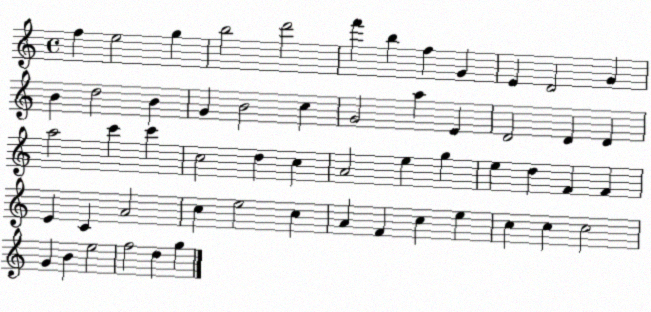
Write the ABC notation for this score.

X:1
T:
M:C
L:1/8
K:C
f2 e4 g2 | b4 d'4 | f'2 b2 f2 G2 | E2 D4 G2 |
B2 d4 B2 | G2 B4 c2 | G4 a2 E2 | D4 D2 D2 |
a4 c'2 c'2 | c4 d2 c2 | A4 e2 g2 | e2 d2 F2 F2 |
E2 C2 A4 | c2 e4 c2 | A2 F2 c2 e2 | c2 c2 c4 |
G2 B2 e4 | f4 d2 g2 |]